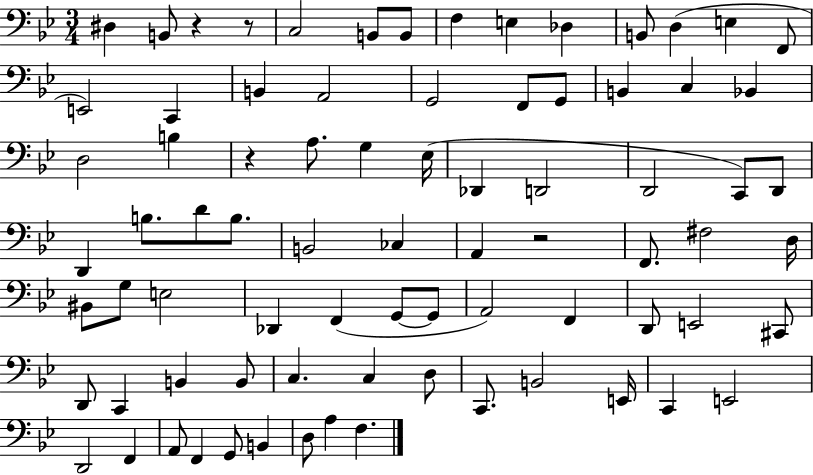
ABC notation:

X:1
T:
M:3/4
L:1/8
K:Bb clef=bass
^D,2 =B,, z2 z | C,4 =B,, =B,, | F,2 =E,2 _D,2 | =B,, (D,2 =E,2 F,, |
=E,,4) C,,2 | =B,,2 A,,4 | G,,4 F,, G,, | =B,,2 C,2 _B,,2 |
D,4 =B,2 | z2 A,3/2 G,2 (E,/2 | _D,,2 =D,,4 | D,,4 C,,) D,, |
D,,2 =B,3/2 D =B,3/2 | =B,,4 _C,2 | A,,2 z4 | F,,3/2 ^F,4 D,/2 |
^B,, G, =E,4 | _D,,2 (F,,2 G,,- G,, | A,,4) F,,2 | D,, =E,,4 ^C,, |
D,, C,,2 =B,,2 =B,, | C,3 C,2 D, | C,,3/2 =B,,4 =E,,/2 | C,,2 =E,,4 |
D,,4 F,,2 | A,, F,,2 G,, =B,,2 | D, A,2 F,3 |]